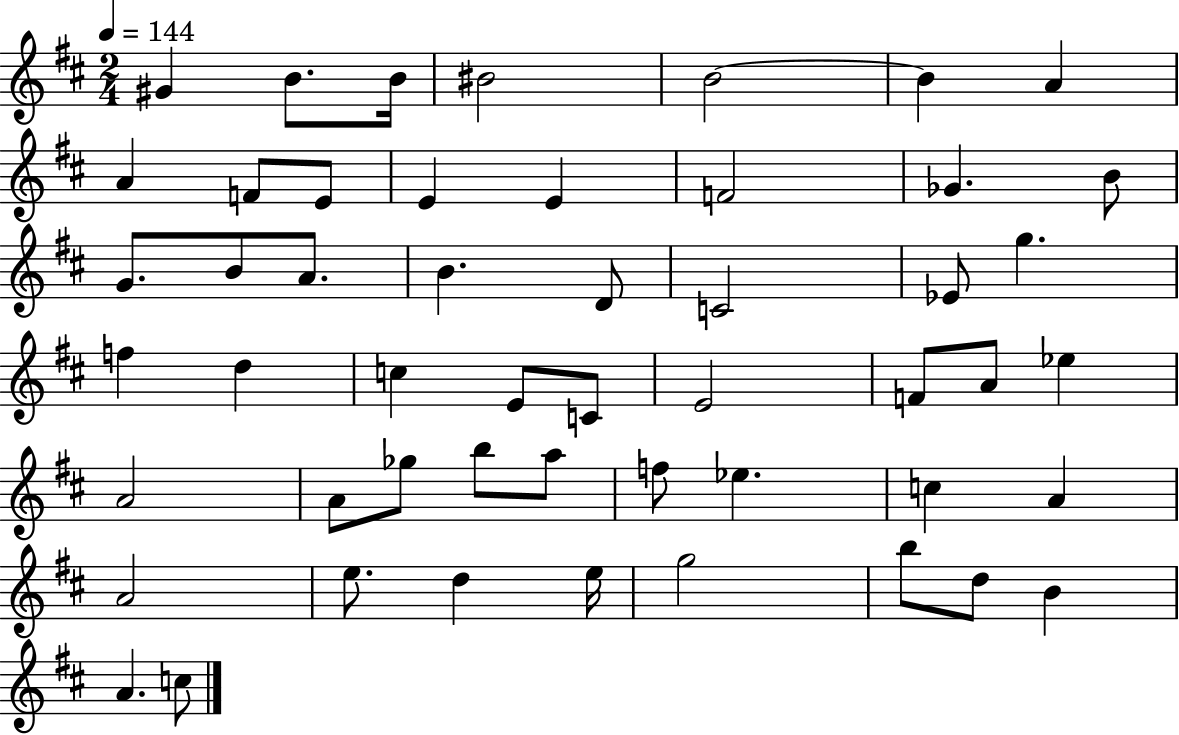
G#4/q B4/e. B4/s B#4/h B4/h B4/q A4/q A4/q F4/e E4/e E4/q E4/q F4/h Gb4/q. B4/e G4/e. B4/e A4/e. B4/q. D4/e C4/h Eb4/e G5/q. F5/q D5/q C5/q E4/e C4/e E4/h F4/e A4/e Eb5/q A4/h A4/e Gb5/e B5/e A5/e F5/e Eb5/q. C5/q A4/q A4/h E5/e. D5/q E5/s G5/h B5/e D5/e B4/q A4/q. C5/e